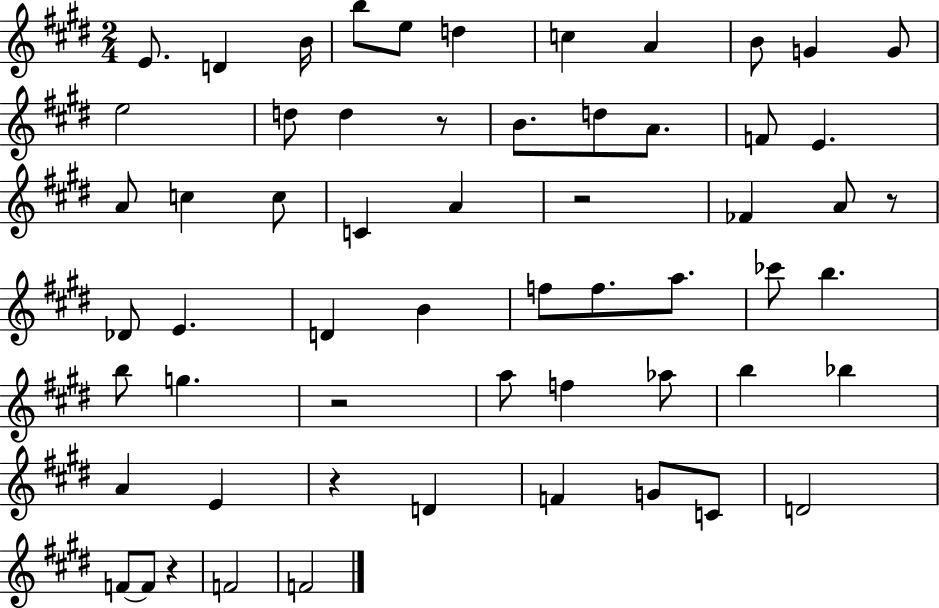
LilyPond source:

{
  \clef treble
  \numericTimeSignature
  \time 2/4
  \key e \major
  e'8. d'4 b'16 | b''8 e''8 d''4 | c''4 a'4 | b'8 g'4 g'8 | \break e''2 | d''8 d''4 r8 | b'8. d''8 a'8. | f'8 e'4. | \break a'8 c''4 c''8 | c'4 a'4 | r2 | fes'4 a'8 r8 | \break des'8 e'4. | d'4 b'4 | f''8 f''8. a''8. | ces'''8 b''4. | \break b''8 g''4. | r2 | a''8 f''4 aes''8 | b''4 bes''4 | \break a'4 e'4 | r4 d'4 | f'4 g'8 c'8 | d'2 | \break f'8~ f'8 r4 | f'2 | f'2 | \bar "|."
}